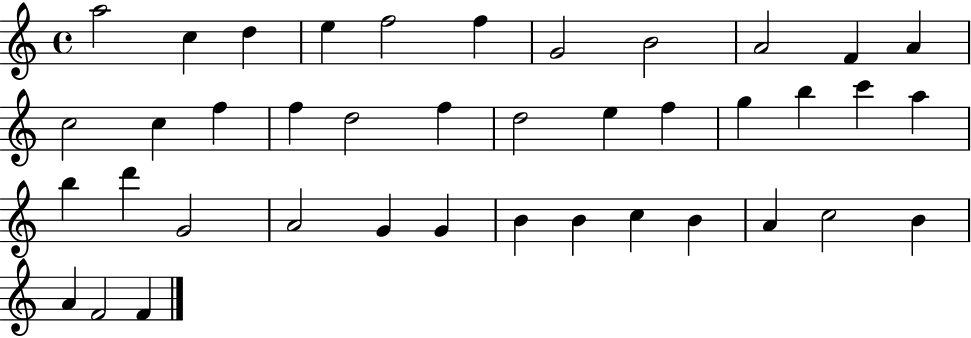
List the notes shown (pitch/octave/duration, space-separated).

A5/h C5/q D5/q E5/q F5/h F5/q G4/h B4/h A4/h F4/q A4/q C5/h C5/q F5/q F5/q D5/h F5/q D5/h E5/q F5/q G5/q B5/q C6/q A5/q B5/q D6/q G4/h A4/h G4/q G4/q B4/q B4/q C5/q B4/q A4/q C5/h B4/q A4/q F4/h F4/q